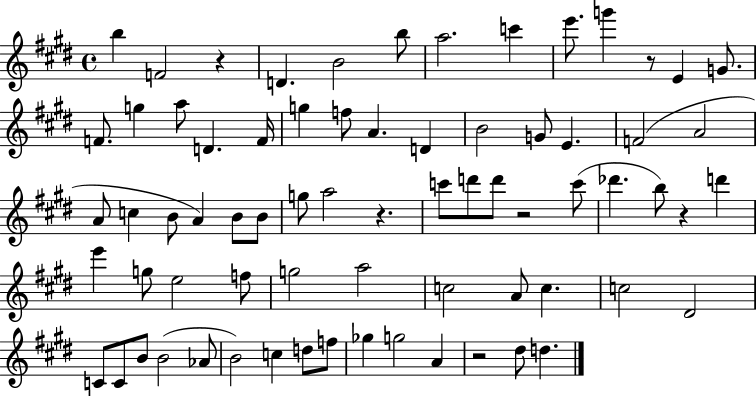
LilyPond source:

{
  \clef treble
  \time 4/4
  \defaultTimeSignature
  \key e \major
  b''4 f'2 r4 | d'4. b'2 b''8 | a''2. c'''4 | e'''8. g'''4 r8 e'4 g'8. | \break f'8. g''4 a''8 d'4. f'16 | g''4 f''8 a'4. d'4 | b'2 g'8 e'4. | f'2( a'2 | \break a'8 c''4 b'8 a'4) b'8 b'8 | g''8 a''2 r4. | c'''8 d'''8 d'''8 r2 c'''8( | des'''4. b''8) r4 d'''4 | \break e'''4 g''8 e''2 f''8 | g''2 a''2 | c''2 a'8 c''4. | c''2 dis'2 | \break c'8 c'8 b'8 b'2( aes'8 | b'2) c''4 d''8 f''8 | ges''4 g''2 a'4 | r2 dis''8 d''4. | \break \bar "|."
}